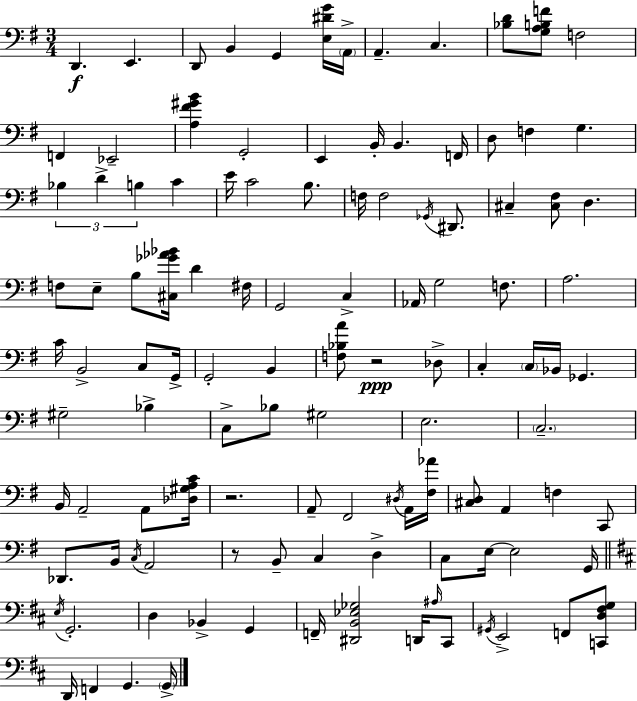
D2/q. E2/q. D2/e B2/q G2/q [E3,D#4,G4]/s A2/s A2/q. C3/q. [Bb3,D4]/e [G3,A3,B3,F4]/e F3/h F2/q Eb2/h [A3,F#4,G#4,B4]/q G2/h E2/q B2/s B2/q. F2/s D3/e F3/q G3/q. 3(Bb3/q D4/q B3/q) C4/q E4/s C4/h B3/e. F3/s F3/h {Gb2/s} D#2/e. C#3/q [C#3,F#3]/e D3/q. F3/e E3/e B3/e [C#3,Gb4,Ab4,Bb4]/s D4/q F#3/s G2/h C3/q Ab2/s G3/h F3/e. A3/h. C4/s B2/h C3/e G2/s G2/h B2/q [F3,Bb3,A4]/e R/h Db3/e C3/q C3/s Bb2/s Gb2/q. G#3/h Bb3/q C3/e Bb3/e G#3/h E3/h. C3/h. B2/s A2/h A2/e [Db3,G#3,A3,C4]/s R/h. A2/e F#2/h {D#3/s} A2/s [F#3,Ab4]/s [C#3,D3]/e A2/q F3/q C2/e Db2/e. B2/s {C3/s} A2/h R/e B2/e C3/q D3/q C3/e E3/s E3/h G2/s {E3/s} G2/h. D3/q Bb2/q G2/q F2/s [D#2,B2,Eb3,Gb3]/h D2/s {A#3/s} C#2/e {G#2/s} E2/h F2/e [C2,D3,F#3,G3]/e D2/s F2/q G2/q. G2/s